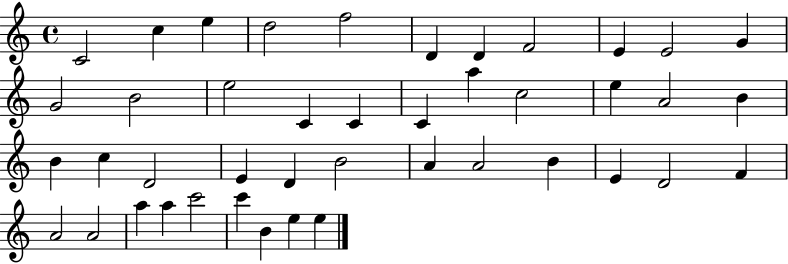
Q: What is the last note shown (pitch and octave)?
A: E5